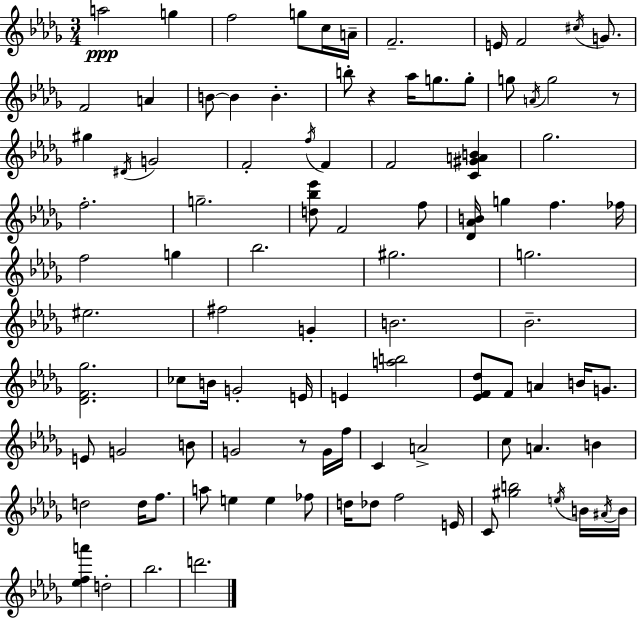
{
  \clef treble
  \numericTimeSignature
  \time 3/4
  \key bes \minor
  a''2\ppp g''4 | f''2 g''8 c''16 a'16-- | f'2.-- | e'16 f'2 \acciaccatura { cis''16 } g'8. | \break f'2 a'4 | b'8~ b'4 b'4.-. | b''8-. r4 aes''16 g''8. g''8-. | g''8 \acciaccatura { a'16 } g''2 r8 | \break gis''4 \acciaccatura { dis'16 } g'2 | f'2-. \acciaccatura { f''16 } f'4 | f'2 <c' gis' a' b'>4 | ges''2. | \break f''2.-. | g''2.-- | <d'' bes'' ees'''>8 f'2 f''8 | <des' aes' b'>16 g''4 f''4. fes''16 | \break f''2 g''4 | bes''2. | gis''2. | g''2. | \break eis''2. | fis''2 g'4-. | b'2. | bes'2.-- | \break <des' f' ges''>2. | ces''8 b'16 g'2-. e'16 | e'4 <a'' b''>2 | <ees' f' des''>8 f'8 a'4 b'16 g'8. | \break e'8 g'2 b'8 | g'2 r8 g'16 f''16 | c'4 a'2-> | c''8 a'4. b'4 | \break d''2 d''16 f''8. | a''8 e''4 e''4 fes''8 | d''16 des''8 f''2 e'16 | c'8 <gis'' b''>2 \acciaccatura { e''16 } b'16 \acciaccatura { ais'16 } b'16 | \break <ees'' f'' a'''>4 d''2-. | bes''2. | d'''2. | \bar "|."
}